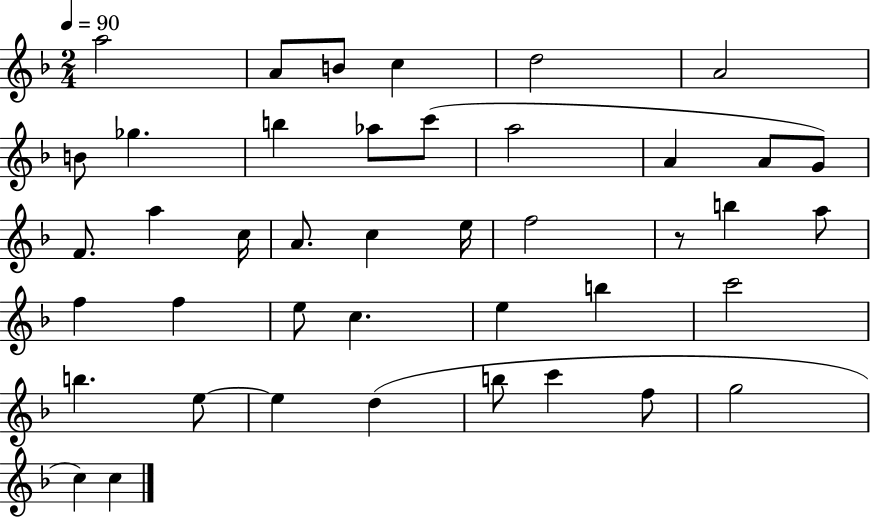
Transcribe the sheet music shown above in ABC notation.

X:1
T:
M:2/4
L:1/8
Q:1/4=90
K:F
a4 | A =B c2 | d4 | A4 |
=B _g3 | =b2 _a (c' | a4 | A2 A G) |
F3/2 a2 c/2 | A3/2 c2 e/2 | f4 | z =b2 a |
f2 f2 | e c3 | e2 =b2 | c'4 |
=b3 e- | e2 (d2 | =b c'2 f | g4 |
c2) c2 |]